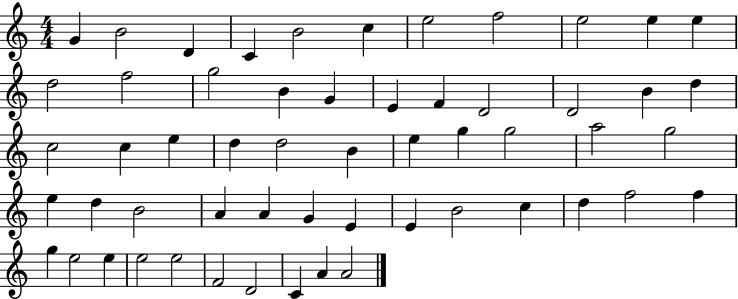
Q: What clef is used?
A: treble